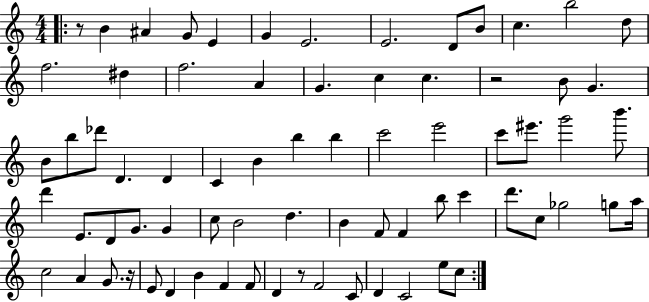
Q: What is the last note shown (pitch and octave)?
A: C5